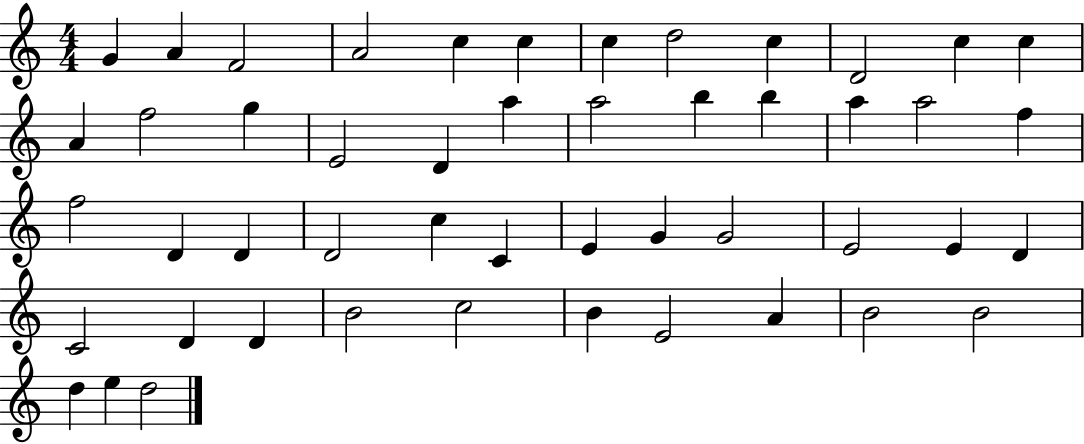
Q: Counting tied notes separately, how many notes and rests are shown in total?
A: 49